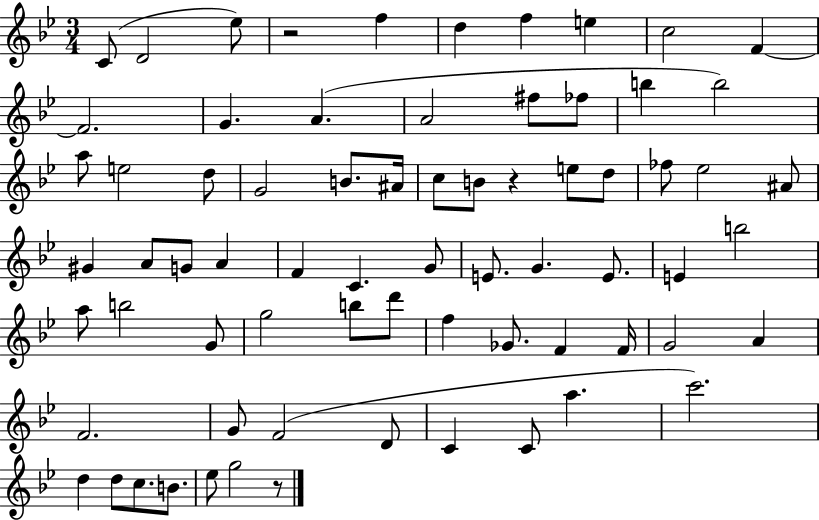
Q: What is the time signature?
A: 3/4